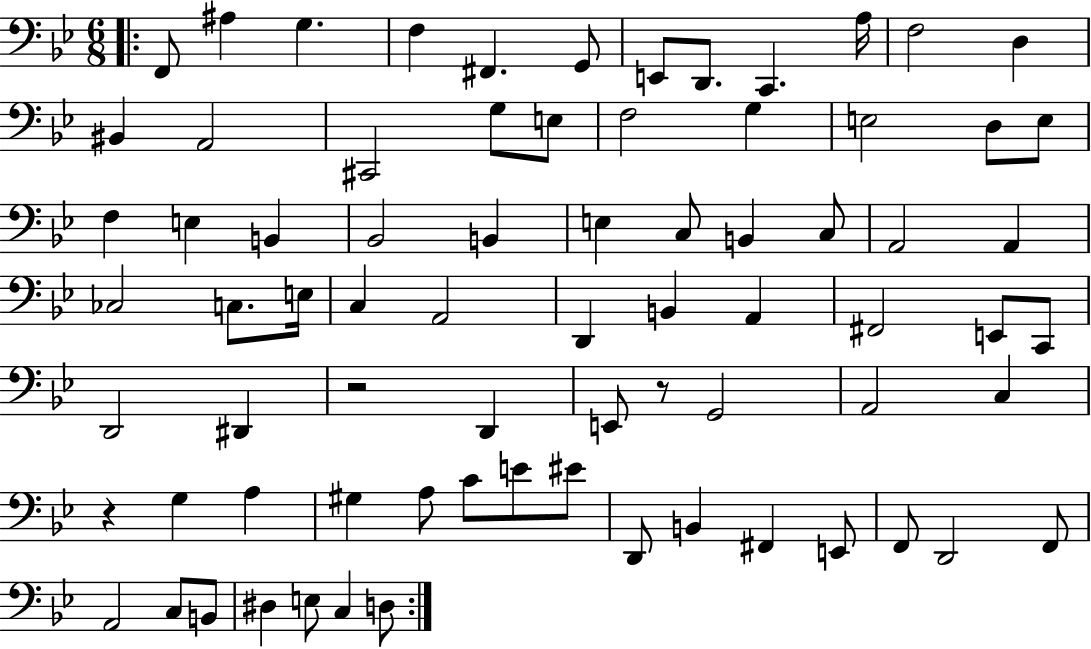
F2/e A#3/q G3/q. F3/q F#2/q. G2/e E2/e D2/e. C2/q. A3/s F3/h D3/q B#2/q A2/h C#2/h G3/e E3/e F3/h G3/q E3/h D3/e E3/e F3/q E3/q B2/q Bb2/h B2/q E3/q C3/e B2/q C3/e A2/h A2/q Cb3/h C3/e. E3/s C3/q A2/h D2/q B2/q A2/q F#2/h E2/e C2/e D2/h D#2/q R/h D2/q E2/e R/e G2/h A2/h C3/q R/q G3/q A3/q G#3/q A3/e C4/e E4/e E#4/e D2/e B2/q F#2/q E2/e F2/e D2/h F2/e A2/h C3/e B2/e D#3/q E3/e C3/q D3/e